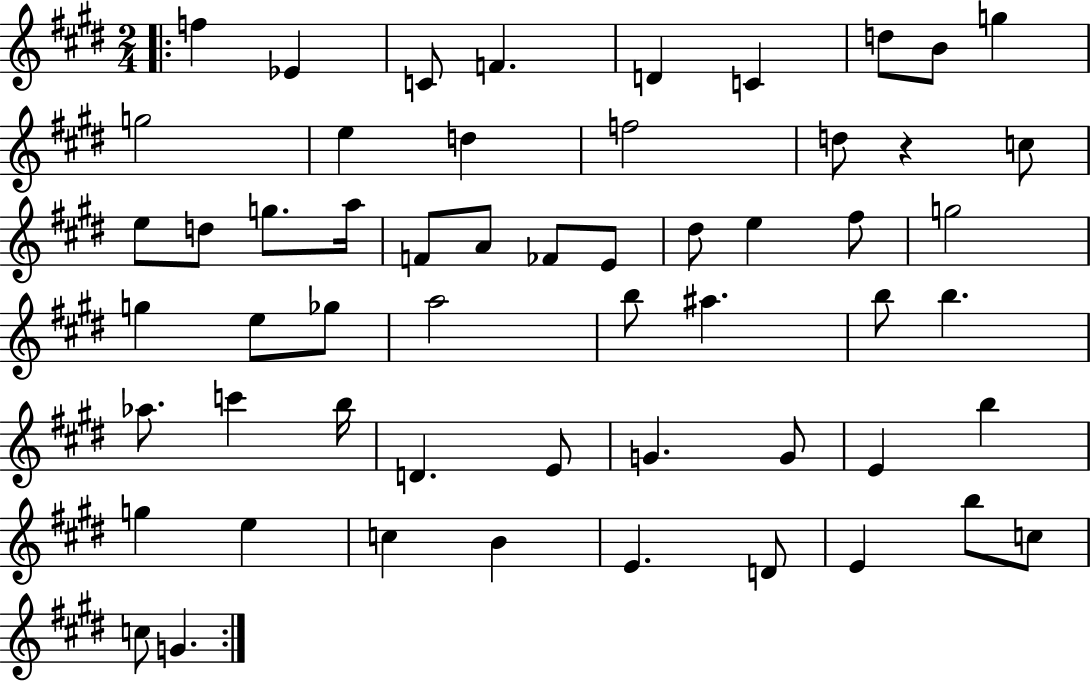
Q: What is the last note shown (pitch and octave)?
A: G4